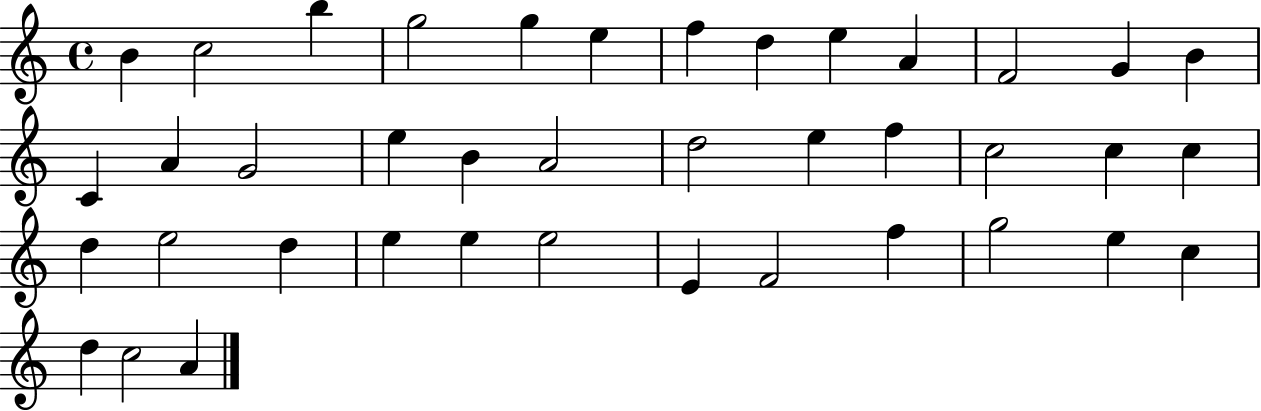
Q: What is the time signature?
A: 4/4